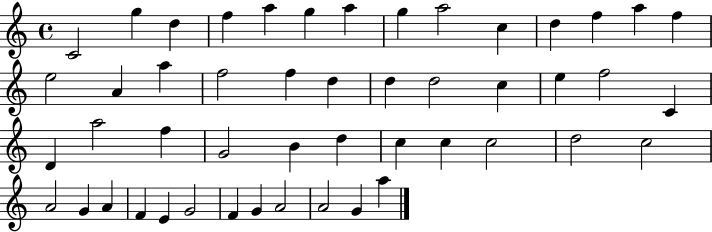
C4/h G5/q D5/q F5/q A5/q G5/q A5/q G5/q A5/h C5/q D5/q F5/q A5/q F5/q E5/h A4/q A5/q F5/h F5/q D5/q D5/q D5/h C5/q E5/q F5/h C4/q D4/q A5/h F5/q G4/h B4/q D5/q C5/q C5/q C5/h D5/h C5/h A4/h G4/q A4/q F4/q E4/q G4/h F4/q G4/q A4/h A4/h G4/q A5/q